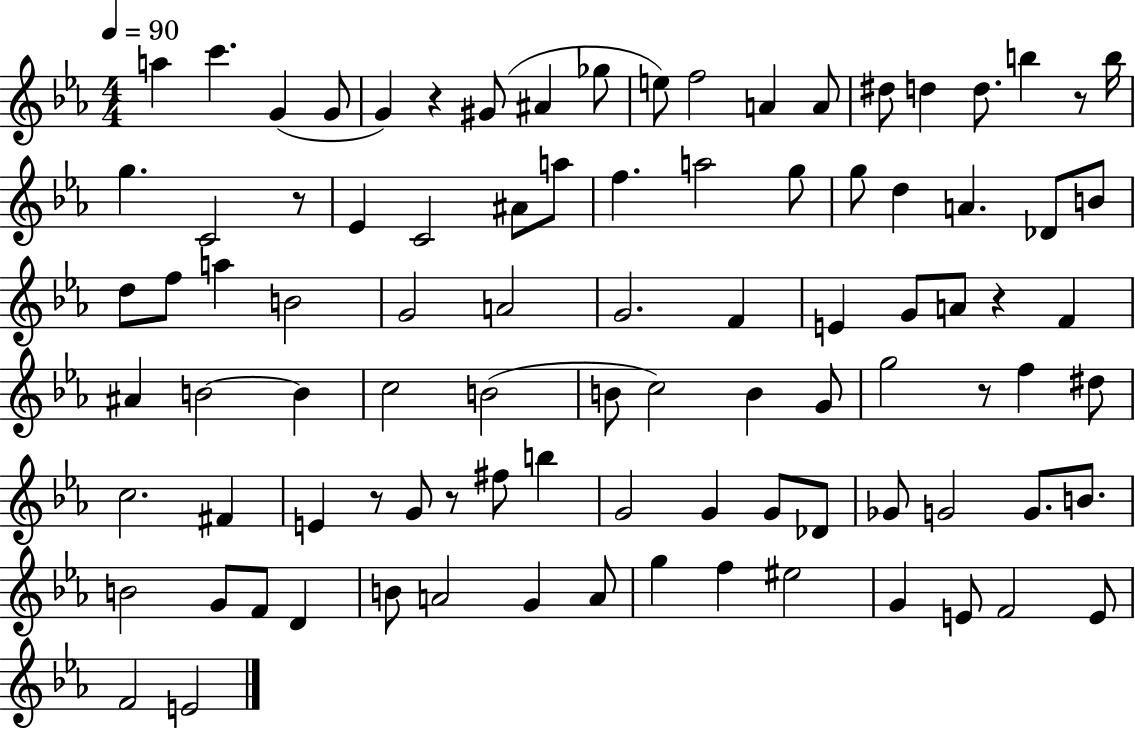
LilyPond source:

{
  \clef treble
  \numericTimeSignature
  \time 4/4
  \key ees \major
  \tempo 4 = 90
  a''4 c'''4. g'4( g'8 | g'4) r4 gis'8( ais'4 ges''8 | e''8) f''2 a'4 a'8 | dis''8 d''4 d''8. b''4 r8 b''16 | \break g''4. c'2 r8 | ees'4 c'2 ais'8 a''8 | f''4. a''2 g''8 | g''8 d''4 a'4. des'8 b'8 | \break d''8 f''8 a''4 b'2 | g'2 a'2 | g'2. f'4 | e'4 g'8 a'8 r4 f'4 | \break ais'4 b'2~ b'4 | c''2 b'2( | b'8 c''2) b'4 g'8 | g''2 r8 f''4 dis''8 | \break c''2. fis'4 | e'4 r8 g'8 r8 fis''8 b''4 | g'2 g'4 g'8 des'8 | ges'8 g'2 g'8. b'8. | \break b'2 g'8 f'8 d'4 | b'8 a'2 g'4 a'8 | g''4 f''4 eis''2 | g'4 e'8 f'2 e'8 | \break f'2 e'2 | \bar "|."
}